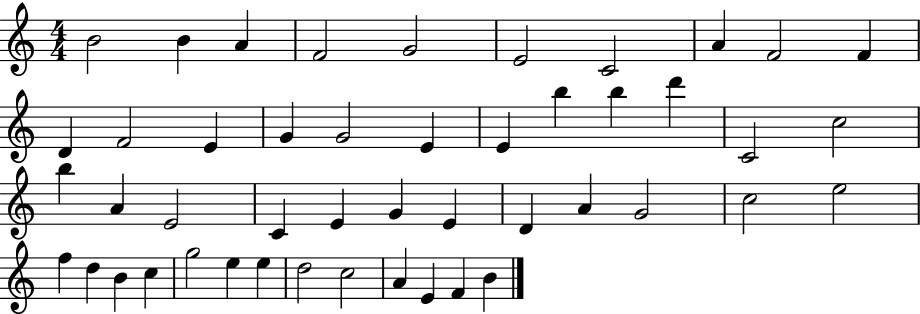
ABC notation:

X:1
T:
M:4/4
L:1/8
K:C
B4 B2 A2 | F4 G4 | E4 C4 | A2 F4 F2 |
D2 F4 E2 | G2 G4 E2 | E2 b2 b2 d'2 | C4 c4 |
b2 A2 E4 | C2 E2 G2 E2 | D2 A2 G4 | c4 e4 |
f2 d2 B2 c2 | g4 e2 e2 | d4 c4 | A2 E2 F2 B2 |]